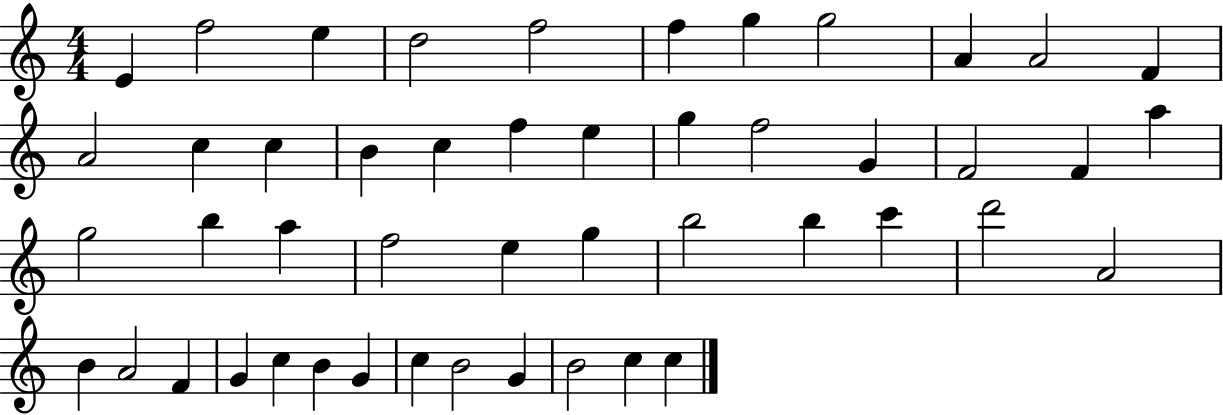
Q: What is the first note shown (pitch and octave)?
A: E4